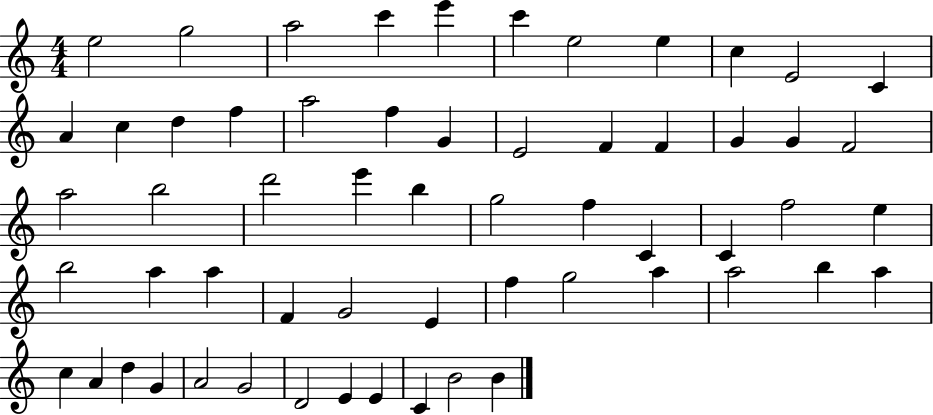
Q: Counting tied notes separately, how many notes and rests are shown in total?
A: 59